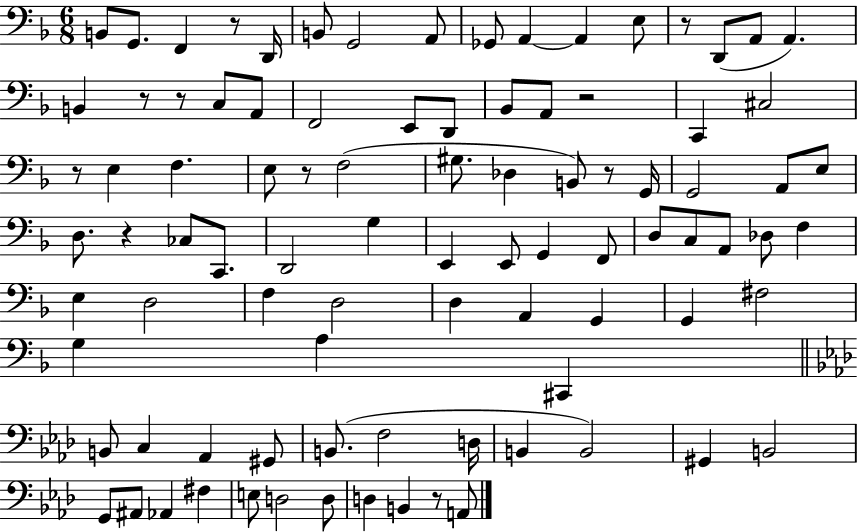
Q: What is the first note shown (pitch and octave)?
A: B2